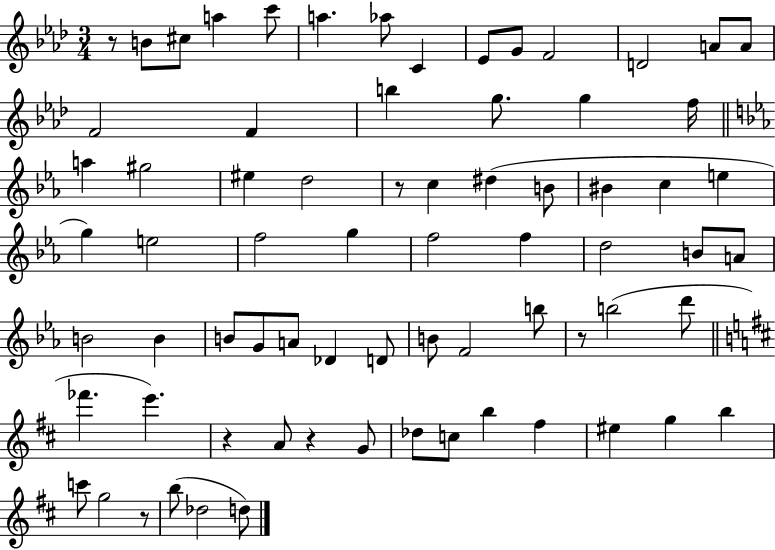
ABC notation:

X:1
T:
M:3/4
L:1/8
K:Ab
z =B ^c =a2 =c' | =a3 _a C2 | E G F4 | =D4 =A =A |
F4 F2 | =b2 g3/2 g2 f/2 ||
K:Cm
=a2 ^g4 | ^e2 d4 | z c2 (^d2 =B | ^B2 c2 =e2 |
g2) =e4 | f4 g2 | f4 f2 | d4 =B =A |
=B4 =B2 | =B G =A _D2 =D | =B F4 =b | z (=b4 d' ||
K:Bm
_f'3 e'3) | z2 A z2 G | _d =c b2 f2 | ^e2 g2 b2 |
=c' g4 z | (b _d4 =d) |]